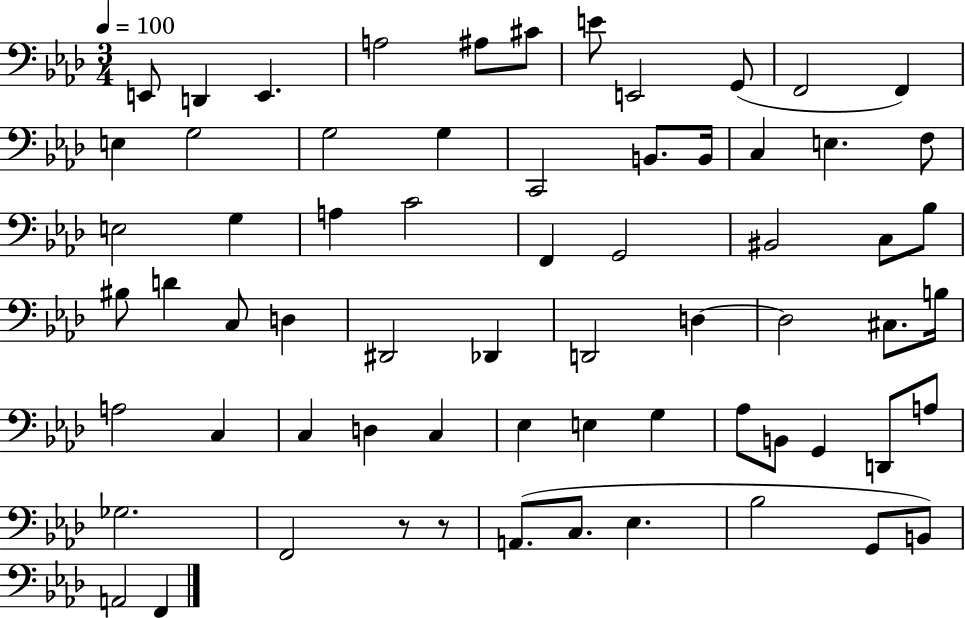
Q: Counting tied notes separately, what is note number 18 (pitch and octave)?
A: B2